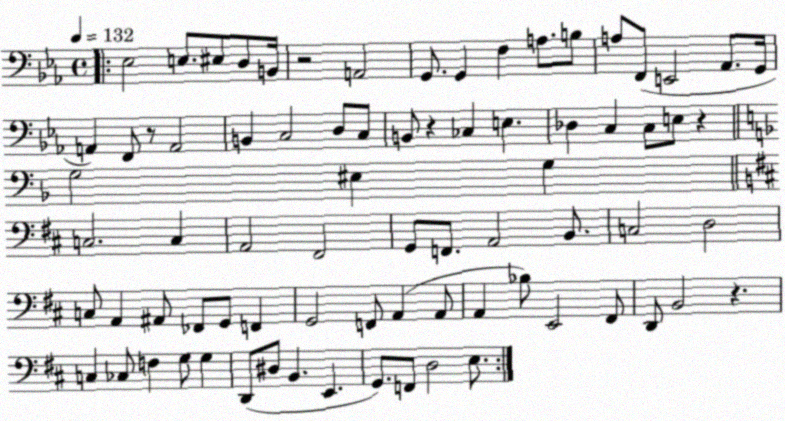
X:1
T:
M:C
L:1/8
Q:1/4=132
K:Eb clef=bass
|: E,4 =E,3/2 ^E, D, =B,,/2 | z4 =A,,4 | G,,3/2 G,,2 F,2 =A,3/2 =B, | =A, (F,, =E,,4 _A,,3/2 G,,/2 |
=A,,2) F,, z =A,,4 | =B,,2 C,4 D, C, | =B,, z2 _C,2 =E,3 | _D,2 C,2 C, =E, z2 ||
K:F clef=bass
G,4 ^E,2 G,2 ||
K:D clef=bass
=C,6 =C,2 | A,,4 F,,4 | G,, =F,,3/2 A,,4 B,,3/2 | =C,4 D,4 |
=C, A,,2 ^A,, _F,, G,, =F,,2 | G,,4 =F,, (A,,2 A,, | A,,2 _B,) E,,4 F,, | D,, B,,4 z3 |
=C,2 _C, =F,2 G, G,2 | (D,, ^D, B,,3 E,,3 | G,,3/2) =F,, D,4 E,3/2 :|